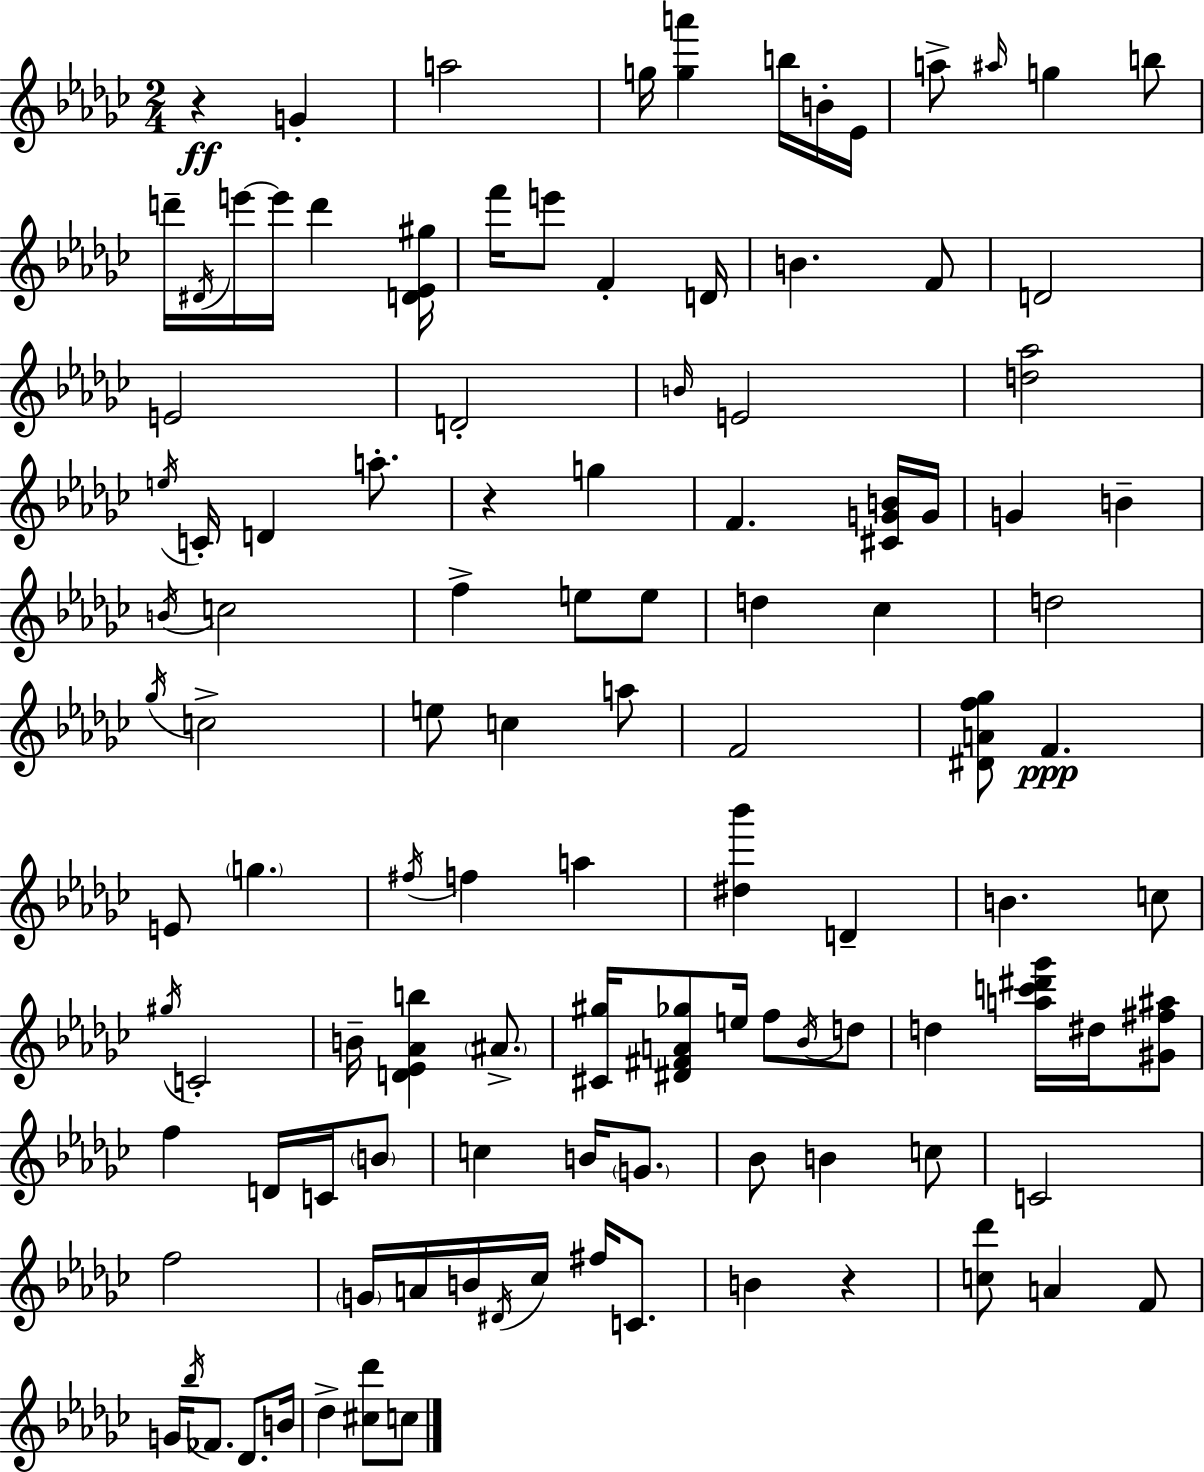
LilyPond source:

{
  \clef treble
  \numericTimeSignature
  \time 2/4
  \key ees \minor
  r4\ff g'4-. | a''2 | g''16 <g'' a'''>4 b''16 b'16-. ees'16 | a''8-> \grace { ais''16 } g''4 b''8 | \break d'''16-- \acciaccatura { dis'16 } e'''16~ e'''16 d'''4 <d' ees' gis''>16 | f'''16 e'''8 f'4-. d'16 | b'4. f'8 | d'2 | \break e'2 | d'2-. | \grace { b'16 } e'2 | <d'' aes''>2 | \break \acciaccatura { e''16 } c'16-. d'4 a''8.-. | r4 g''4 | f'4. <cis' g' b'>16 g'16 | g'4 b'4-- | \break \acciaccatura { b'16 } c''2 | f''4-> e''8 e''8 | d''4 ces''4 | d''2 | \break \acciaccatura { ges''16 } c''2-> | e''8 c''4 a''8 | f'2 | <dis' a' f'' ges''>8 f'4.\ppp | \break e'8 \parenthesize g''4. | \acciaccatura { fis''16 } f''4 a''4 | <dis'' bes'''>4 d'4-- | b'4. c''8 | \break \acciaccatura { gis''16 } c'2-. | b'16-- <d' ees' aes' b''>4 \parenthesize ais'8.-> | <cis' gis''>16 <dis' fis' a' ges''>8 e''16 f''8 \acciaccatura { bes'16 } d''8 | d''4 <a'' c''' dis''' ges'''>16 dis''16 <gis' fis'' ais''>8 | \break f''4 d'16 c'16 \parenthesize b'8 | c''4 b'16 \parenthesize g'8. | bes'8 b'4 c''8 | c'2 | \break f''2 | \parenthesize g'16 a'16 b'16 \acciaccatura { dis'16 } ces''16 fis''16 c'8. | b'4 r4 | <c'' des'''>8 a'4 f'8 | \break g'16 \acciaccatura { bes''16 } fes'8. des'8. b'16 | des''4-> <cis'' des'''>8 c''8 | \bar "|."
}